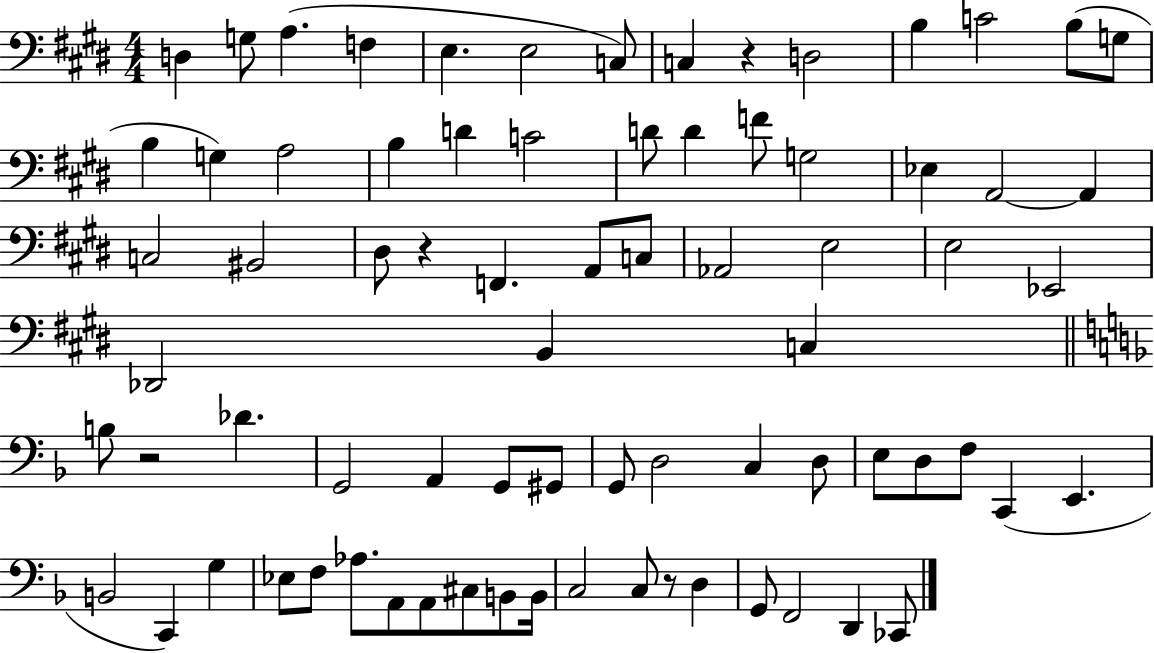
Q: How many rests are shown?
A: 4